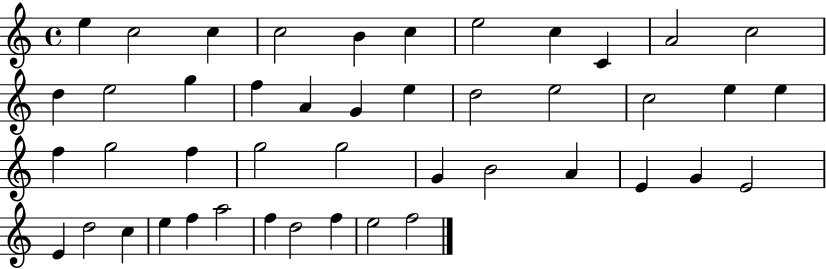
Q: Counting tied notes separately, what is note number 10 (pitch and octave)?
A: A4